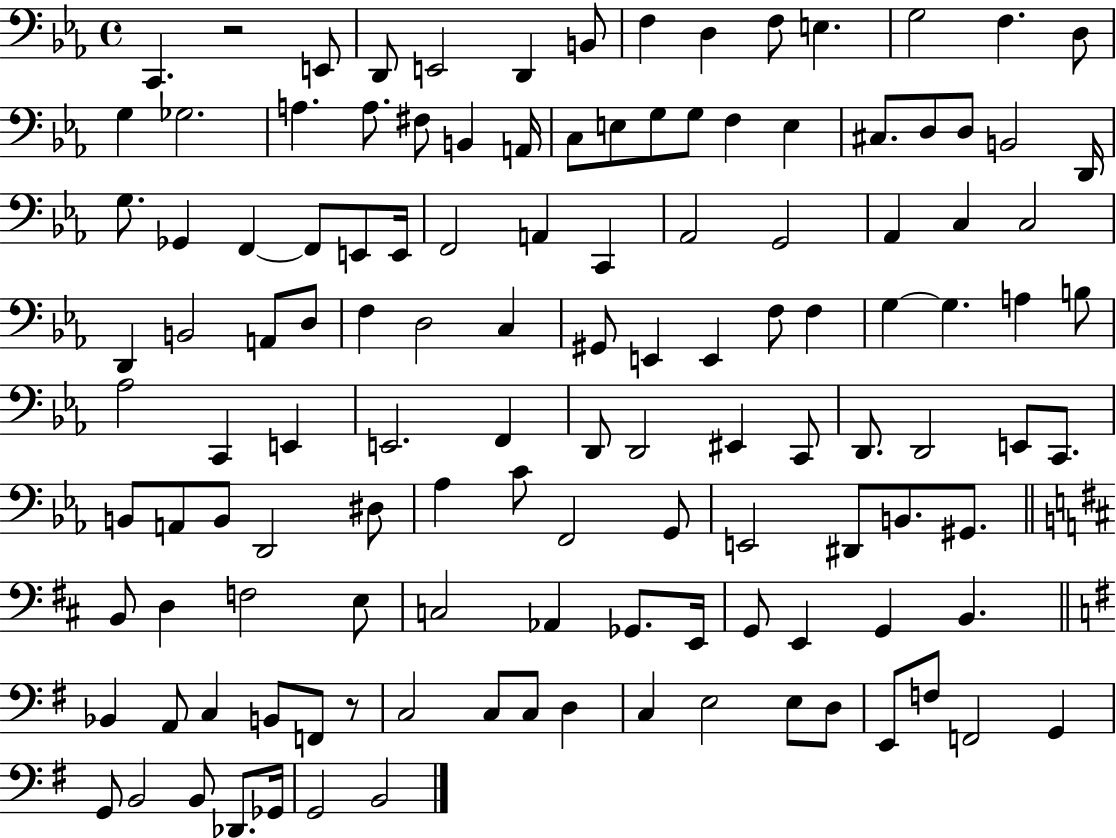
C2/q. R/h E2/e D2/e E2/h D2/q B2/e F3/q D3/q F3/e E3/q. G3/h F3/q. D3/e G3/q Gb3/h. A3/q. A3/e. F#3/e B2/q A2/s C3/e E3/e G3/e G3/e F3/q E3/q C#3/e. D3/e D3/e B2/h D2/s G3/e. Gb2/q F2/q F2/e E2/e E2/s F2/h A2/q C2/q Ab2/h G2/h Ab2/q C3/q C3/h D2/q B2/h A2/e D3/e F3/q D3/h C3/q G#2/e E2/q E2/q F3/e F3/q G3/q G3/q. A3/q B3/e Ab3/h C2/q E2/q E2/h. F2/q D2/e D2/h E#2/q C2/e D2/e. D2/h E2/e C2/e. B2/e A2/e B2/e D2/h D#3/e Ab3/q C4/e F2/h G2/e E2/h D#2/e B2/e. G#2/e. B2/e D3/q F3/h E3/e C3/h Ab2/q Gb2/e. E2/s G2/e E2/q G2/q B2/q. Bb2/q A2/e C3/q B2/e F2/e R/e C3/h C3/e C3/e D3/q C3/q E3/h E3/e D3/e E2/e F3/e F2/h G2/q G2/e B2/h B2/e Db2/e. Gb2/s G2/h B2/h